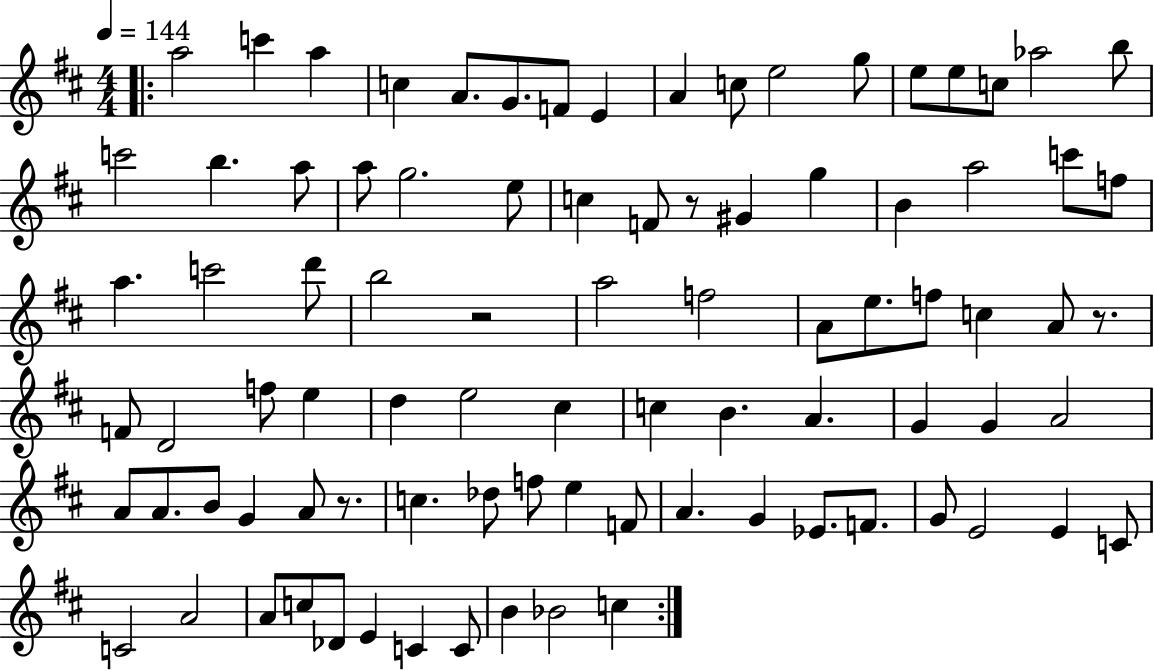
X:1
T:
M:4/4
L:1/8
Q:1/4=144
K:D
|: a4 =c'2 a2 | =c2 A3/2 G3/2 =F E2 | A2 =c e4 g | e e =c _a4 b |
=c'4 b3 a | a g6 e | =c2 =F z ^G2 =g2 | B2 a4 =c' =f |
a3 =c'4 d' | b4 z4 | a4 =f4 | A e3/2 =f =c2 A z3/2 |
=F D4 =f e2 | d2 e4 c2 | =c2 B3 A3 | G2 G2 A4 |
A A3/2 B G2 A z3/2 | =c3 _d =f e2 =F | A3 G2 _E3/2 =F3/2 | G E4 E2 =C |
=C4 A4 | A =c _D E2 =C2 =C | B2 _B4 =c2 :|